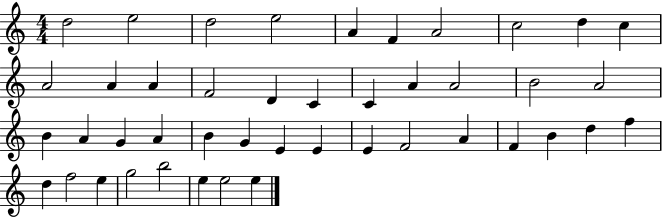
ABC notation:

X:1
T:
M:4/4
L:1/8
K:C
d4 e4 | d4 e4 | A2 F2 A4 | c4 d2 c2 |
A4 A2 A2 | F4 D2 C2 | C2 A2 A4 | B4 A4 |
B2 A2 G2 A2 | B2 G2 E2 E2 | E2 F4 A2 | F2 B2 d2 f2 |
d2 f4 e2 | g4 b4 | e2 e4 e2 |]